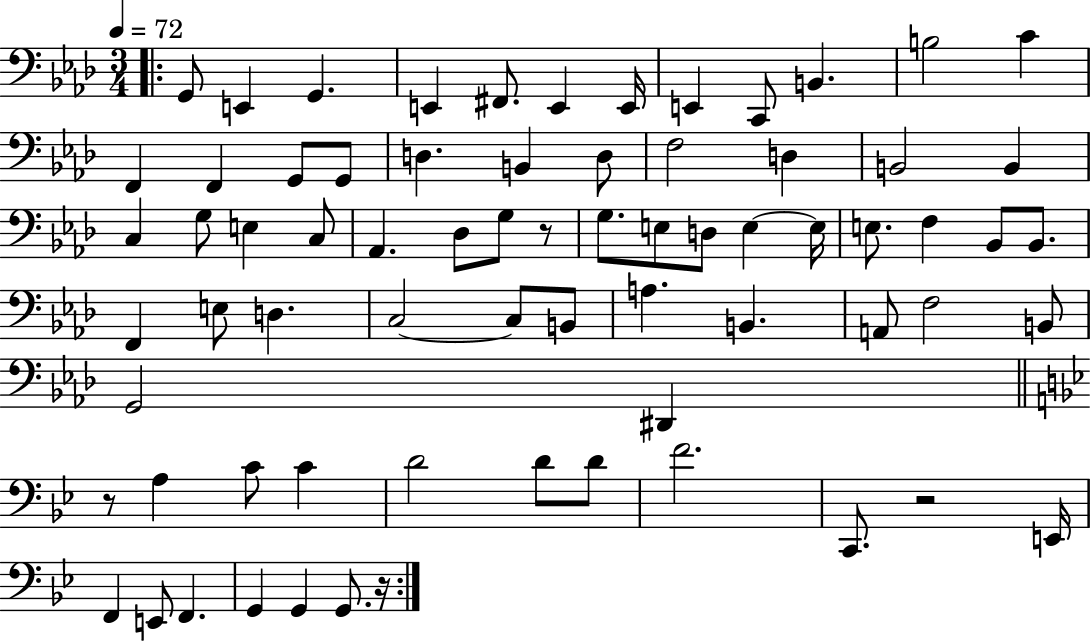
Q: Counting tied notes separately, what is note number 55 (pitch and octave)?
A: C4